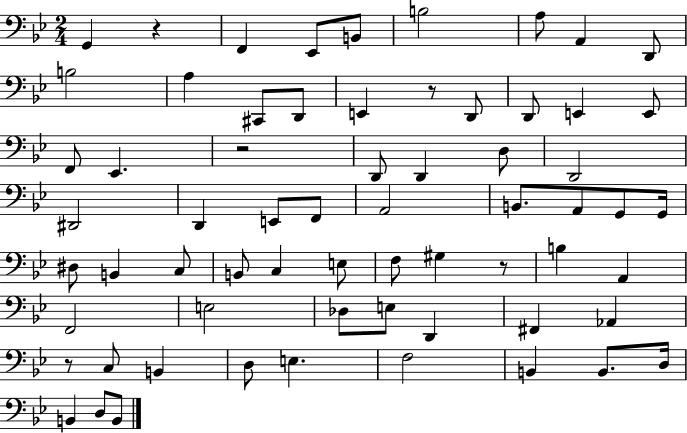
{
  \clef bass
  \numericTimeSignature
  \time 2/4
  \key bes \major
  g,4 r4 | f,4 ees,8 b,8 | b2 | a8 a,4 d,8 | \break b2 | a4 cis,8 d,8 | e,4 r8 d,8 | d,8 e,4 e,8 | \break f,8 ees,4. | r2 | d,8 d,4 d8 | d,2 | \break dis,2 | d,4 e,8 f,8 | a,2 | b,8. a,8 g,8 g,16 | \break dis8 b,4 c8 | b,8 c4 e8 | f8 gis4 r8 | b4 a,4 | \break f,2 | e2 | des8 e8 d,4 | fis,4 aes,4 | \break r8 c8 b,4 | d8 e4. | f2 | b,4 b,8. d16 | \break b,4 d8 b,8 | \bar "|."
}